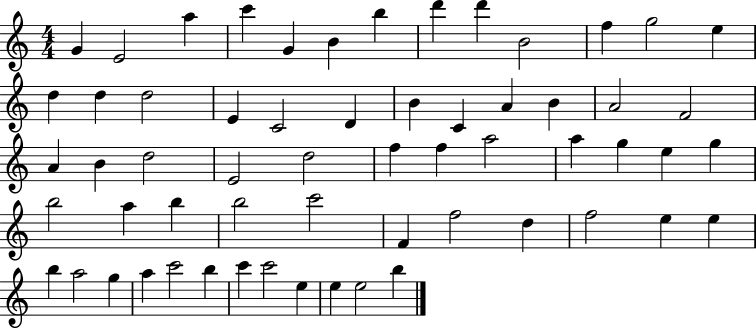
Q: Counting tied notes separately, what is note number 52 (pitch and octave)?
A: A5